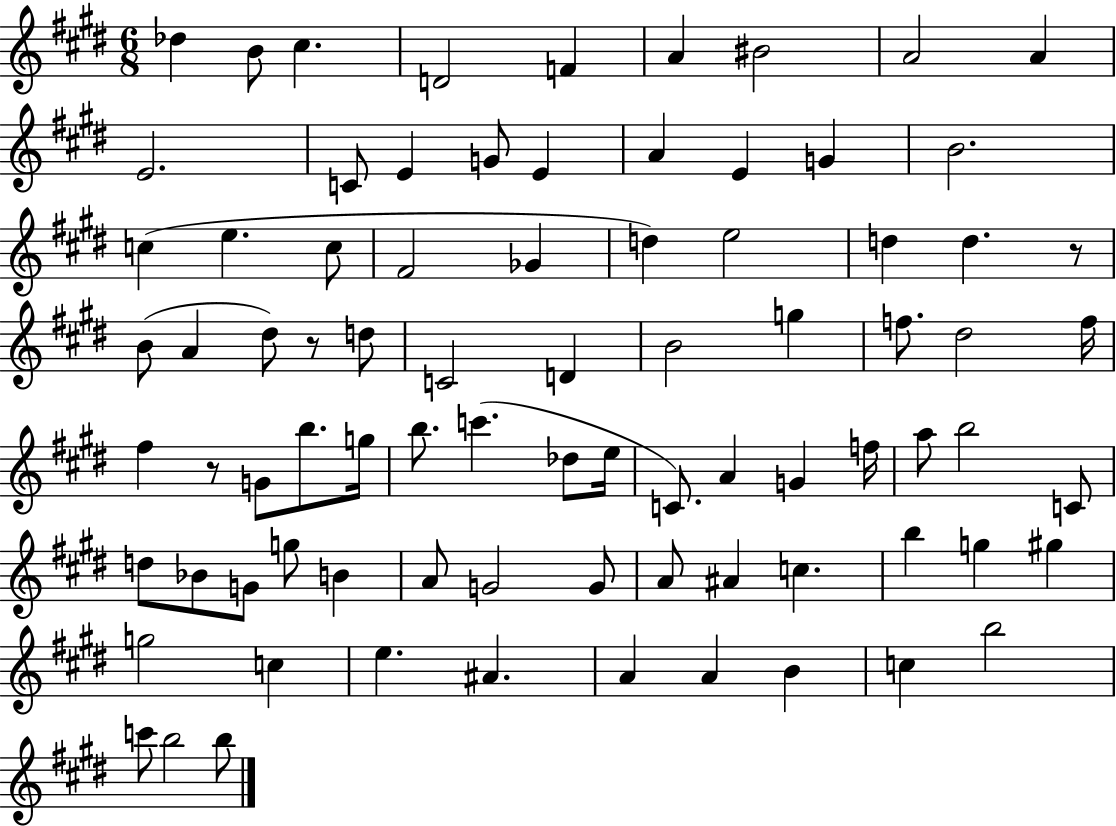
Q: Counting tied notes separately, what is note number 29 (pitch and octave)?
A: A4